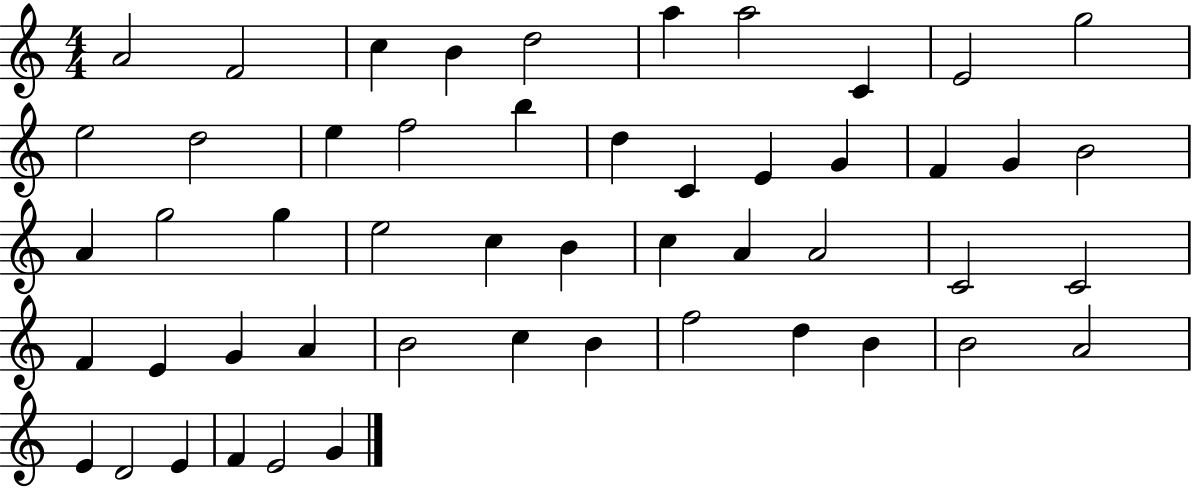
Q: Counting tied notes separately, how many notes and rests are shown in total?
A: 51